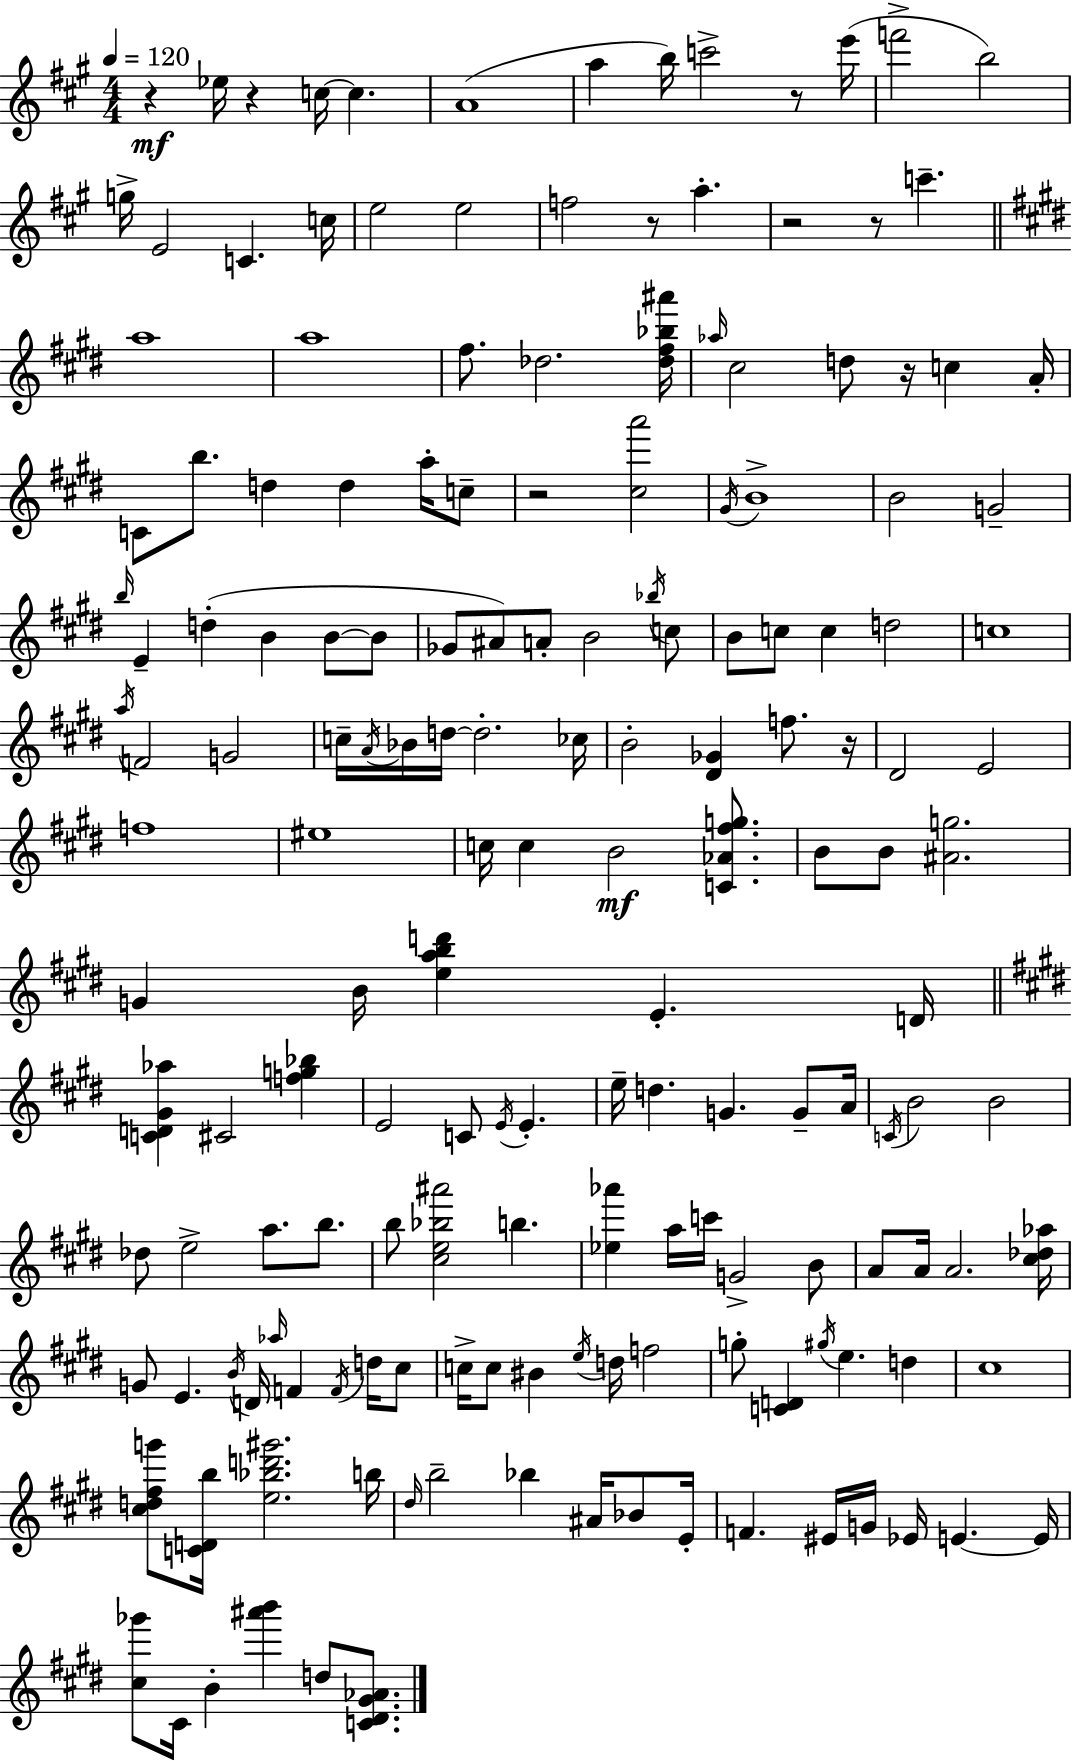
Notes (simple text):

R/q Eb5/s R/q C5/s C5/q. A4/w A5/q B5/s C6/h R/e E6/s F6/h B5/h G5/s E4/h C4/q. C5/s E5/h E5/h F5/h R/e A5/q. R/h R/e C6/q. A5/w A5/w F#5/e. Db5/h. [Db5,F#5,Bb5,A#6]/s {Ab5/s} C#5/h D5/e R/s C5/q A4/s C4/e B5/e. D5/q D5/q A5/s C5/e R/h [C#5,A6]/h {G#4/s} B4/w B4/h G4/h {B5/s} E4/q D5/q B4/q B4/e B4/e Gb4/e A#4/e A4/e B4/h {Bb5/s} C5/e B4/e C5/e C5/q D5/h C5/w {A5/s} F4/h G4/h C5/s {A4/s} Bb4/s D5/s D5/h. Cb5/s B4/h [D#4,Gb4]/q F5/e. R/s D#4/h E4/h F5/w E#5/w C5/s C5/q B4/h [C4,Ab4,F#5,G5]/e. B4/e B4/e [A#4,G5]/h. G4/q B4/s [E5,A5,B5,D6]/q E4/q. D4/s [C4,D4,G#4,Ab5]/q C#4/h [F5,G5,Bb5]/q E4/h C4/e {E4/s} E4/q. E5/s D5/q. G4/q. G4/e A4/s {C4/s} B4/h B4/h Db5/e E5/h A5/e. B5/e. B5/e [C#5,E5,Bb5,A#6]/h B5/q. [Eb5,Ab6]/q A5/s C6/s G4/h B4/e A4/e A4/s A4/h. [C#5,Db5,Ab5]/s G4/e E4/q. {B4/s} D4/s {Ab5/s} F4/q {F4/s} D5/s C#5/e C5/s C5/e B#4/q {E5/s} D5/s F5/h G5/e [C4,D4]/q {G#5/s} E5/q. D5/q C#5/w [C#5,D5,F#5,G6]/e [C4,D4,B5]/s [E5,Bb5,D6,G#6]/h. B5/s {D#5/s} B5/h Bb5/q A#4/s Bb4/e E4/s F4/q. E#4/s G4/s Eb4/s E4/q. E4/s [C#5,Gb6]/e C#4/s B4/q [A#6,B6]/q D5/e [C4,D#4,G#4,Ab4]/e.